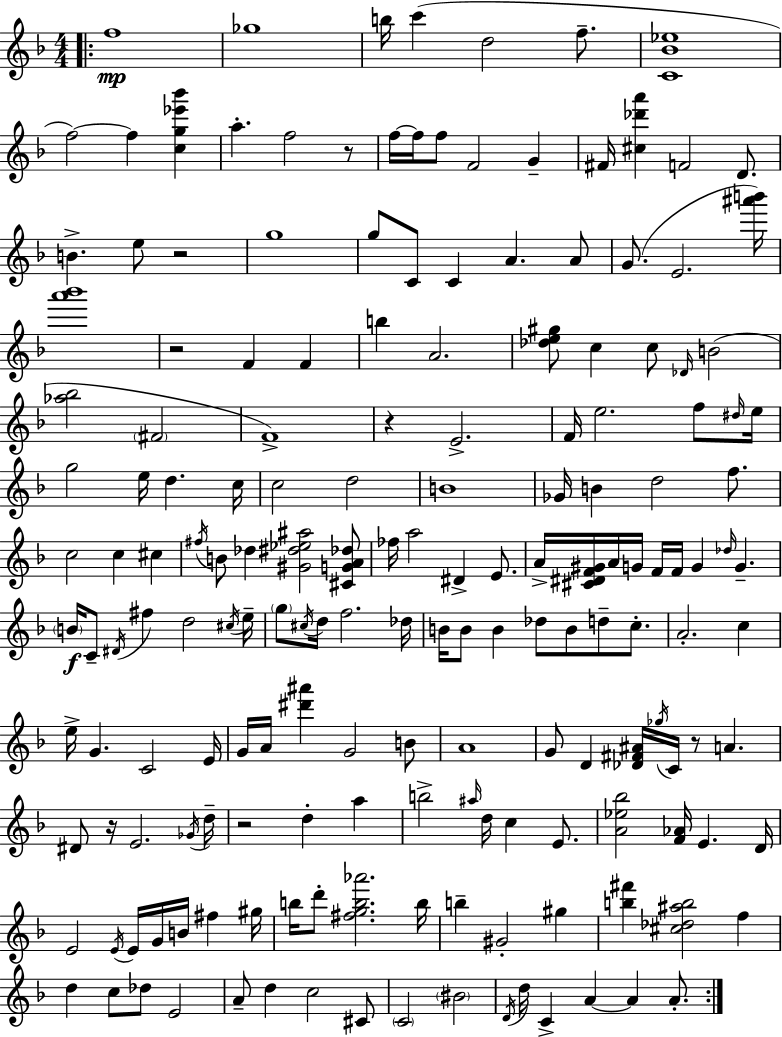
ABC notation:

X:1
T:
M:4/4
L:1/8
K:Dm
|: !mp!f8 | _g8 | =b/2 (c'2 d4 !tenuto!f3/2 | [CB_e]8 |
f4-) f2 [cg_e'b']2 | .a3 f4 z | f/2- f/2 f F4 !tenuto!G2 | ^F/2 [^c_d'a']2 =F4 =D3/2 |
!accent!=B3 e z4 | g8 | g C C2 A3 A | (G3/2 E6 [^a'=b']/2) |
[a'b']8 | z4 F2 F2 | =b2 A6 | [_de^g] c2 c {_D/2} (=B4 |
[_ab]4 ^F4 | !accent!F8) | z2 !accent!E6 | F/2 e6 f {^d/2} e/2 |
g4 e/2 d3 c/2 | c4 d4 | =B8 | _G/2 =B2 d4 f3/2 |
c4 c2 ^c2 | {/^f/2} =B _d2 [^G^d_e^a]4 [^C=G=A_d] | _f/2 a4 !accent!^D2 E3/2 | !accent!A/2 [^C^DF^G]/2 A/2 =G/2 F/2 F/2 =G2 {_d/2} !tenuto!=G3 |
!f!=B/2 !tenuto!C {/^D/2} ^f2 =d4 {/^c/2} !tenuto!e/2 | g {/^c/2} d/2 f6 _d/2 | =B/2 =B =B2 _d =B !tenuto!=d .c3/2 | .A6 c2 |
!accent!e/2 G3 C4 E/2 | G/2 A/2 [^d'^a']2 G4 =B | A8 | G D2 [_D^F^A]/2 {/_g/2} C/2 z =A3 |
^D z/2 E6 {/_G/2} !tenuto!=d/2 | z4 .d2 a2 | !accent!=b4 {^a/2} d/2 c2 E3/2 | [A_eb]4 [F_A]/2 =E3 D/2 |
E4 {/E/2} E/2 G/2 =B/2 ^f2 ^g/2 | =b/2 .d' [^fg=b_a']6 =b/2 | !tenuto!=b2 .^G4 ^g2 | [=b^f']2 [^c_d^a=b]4 =f2 |
d2 c _d E4 | !tenuto!A d2 c4 ^C | C4 ^B4 | {/D/2} d/2 !accent!C2 A2- A2 .A3/2 :|